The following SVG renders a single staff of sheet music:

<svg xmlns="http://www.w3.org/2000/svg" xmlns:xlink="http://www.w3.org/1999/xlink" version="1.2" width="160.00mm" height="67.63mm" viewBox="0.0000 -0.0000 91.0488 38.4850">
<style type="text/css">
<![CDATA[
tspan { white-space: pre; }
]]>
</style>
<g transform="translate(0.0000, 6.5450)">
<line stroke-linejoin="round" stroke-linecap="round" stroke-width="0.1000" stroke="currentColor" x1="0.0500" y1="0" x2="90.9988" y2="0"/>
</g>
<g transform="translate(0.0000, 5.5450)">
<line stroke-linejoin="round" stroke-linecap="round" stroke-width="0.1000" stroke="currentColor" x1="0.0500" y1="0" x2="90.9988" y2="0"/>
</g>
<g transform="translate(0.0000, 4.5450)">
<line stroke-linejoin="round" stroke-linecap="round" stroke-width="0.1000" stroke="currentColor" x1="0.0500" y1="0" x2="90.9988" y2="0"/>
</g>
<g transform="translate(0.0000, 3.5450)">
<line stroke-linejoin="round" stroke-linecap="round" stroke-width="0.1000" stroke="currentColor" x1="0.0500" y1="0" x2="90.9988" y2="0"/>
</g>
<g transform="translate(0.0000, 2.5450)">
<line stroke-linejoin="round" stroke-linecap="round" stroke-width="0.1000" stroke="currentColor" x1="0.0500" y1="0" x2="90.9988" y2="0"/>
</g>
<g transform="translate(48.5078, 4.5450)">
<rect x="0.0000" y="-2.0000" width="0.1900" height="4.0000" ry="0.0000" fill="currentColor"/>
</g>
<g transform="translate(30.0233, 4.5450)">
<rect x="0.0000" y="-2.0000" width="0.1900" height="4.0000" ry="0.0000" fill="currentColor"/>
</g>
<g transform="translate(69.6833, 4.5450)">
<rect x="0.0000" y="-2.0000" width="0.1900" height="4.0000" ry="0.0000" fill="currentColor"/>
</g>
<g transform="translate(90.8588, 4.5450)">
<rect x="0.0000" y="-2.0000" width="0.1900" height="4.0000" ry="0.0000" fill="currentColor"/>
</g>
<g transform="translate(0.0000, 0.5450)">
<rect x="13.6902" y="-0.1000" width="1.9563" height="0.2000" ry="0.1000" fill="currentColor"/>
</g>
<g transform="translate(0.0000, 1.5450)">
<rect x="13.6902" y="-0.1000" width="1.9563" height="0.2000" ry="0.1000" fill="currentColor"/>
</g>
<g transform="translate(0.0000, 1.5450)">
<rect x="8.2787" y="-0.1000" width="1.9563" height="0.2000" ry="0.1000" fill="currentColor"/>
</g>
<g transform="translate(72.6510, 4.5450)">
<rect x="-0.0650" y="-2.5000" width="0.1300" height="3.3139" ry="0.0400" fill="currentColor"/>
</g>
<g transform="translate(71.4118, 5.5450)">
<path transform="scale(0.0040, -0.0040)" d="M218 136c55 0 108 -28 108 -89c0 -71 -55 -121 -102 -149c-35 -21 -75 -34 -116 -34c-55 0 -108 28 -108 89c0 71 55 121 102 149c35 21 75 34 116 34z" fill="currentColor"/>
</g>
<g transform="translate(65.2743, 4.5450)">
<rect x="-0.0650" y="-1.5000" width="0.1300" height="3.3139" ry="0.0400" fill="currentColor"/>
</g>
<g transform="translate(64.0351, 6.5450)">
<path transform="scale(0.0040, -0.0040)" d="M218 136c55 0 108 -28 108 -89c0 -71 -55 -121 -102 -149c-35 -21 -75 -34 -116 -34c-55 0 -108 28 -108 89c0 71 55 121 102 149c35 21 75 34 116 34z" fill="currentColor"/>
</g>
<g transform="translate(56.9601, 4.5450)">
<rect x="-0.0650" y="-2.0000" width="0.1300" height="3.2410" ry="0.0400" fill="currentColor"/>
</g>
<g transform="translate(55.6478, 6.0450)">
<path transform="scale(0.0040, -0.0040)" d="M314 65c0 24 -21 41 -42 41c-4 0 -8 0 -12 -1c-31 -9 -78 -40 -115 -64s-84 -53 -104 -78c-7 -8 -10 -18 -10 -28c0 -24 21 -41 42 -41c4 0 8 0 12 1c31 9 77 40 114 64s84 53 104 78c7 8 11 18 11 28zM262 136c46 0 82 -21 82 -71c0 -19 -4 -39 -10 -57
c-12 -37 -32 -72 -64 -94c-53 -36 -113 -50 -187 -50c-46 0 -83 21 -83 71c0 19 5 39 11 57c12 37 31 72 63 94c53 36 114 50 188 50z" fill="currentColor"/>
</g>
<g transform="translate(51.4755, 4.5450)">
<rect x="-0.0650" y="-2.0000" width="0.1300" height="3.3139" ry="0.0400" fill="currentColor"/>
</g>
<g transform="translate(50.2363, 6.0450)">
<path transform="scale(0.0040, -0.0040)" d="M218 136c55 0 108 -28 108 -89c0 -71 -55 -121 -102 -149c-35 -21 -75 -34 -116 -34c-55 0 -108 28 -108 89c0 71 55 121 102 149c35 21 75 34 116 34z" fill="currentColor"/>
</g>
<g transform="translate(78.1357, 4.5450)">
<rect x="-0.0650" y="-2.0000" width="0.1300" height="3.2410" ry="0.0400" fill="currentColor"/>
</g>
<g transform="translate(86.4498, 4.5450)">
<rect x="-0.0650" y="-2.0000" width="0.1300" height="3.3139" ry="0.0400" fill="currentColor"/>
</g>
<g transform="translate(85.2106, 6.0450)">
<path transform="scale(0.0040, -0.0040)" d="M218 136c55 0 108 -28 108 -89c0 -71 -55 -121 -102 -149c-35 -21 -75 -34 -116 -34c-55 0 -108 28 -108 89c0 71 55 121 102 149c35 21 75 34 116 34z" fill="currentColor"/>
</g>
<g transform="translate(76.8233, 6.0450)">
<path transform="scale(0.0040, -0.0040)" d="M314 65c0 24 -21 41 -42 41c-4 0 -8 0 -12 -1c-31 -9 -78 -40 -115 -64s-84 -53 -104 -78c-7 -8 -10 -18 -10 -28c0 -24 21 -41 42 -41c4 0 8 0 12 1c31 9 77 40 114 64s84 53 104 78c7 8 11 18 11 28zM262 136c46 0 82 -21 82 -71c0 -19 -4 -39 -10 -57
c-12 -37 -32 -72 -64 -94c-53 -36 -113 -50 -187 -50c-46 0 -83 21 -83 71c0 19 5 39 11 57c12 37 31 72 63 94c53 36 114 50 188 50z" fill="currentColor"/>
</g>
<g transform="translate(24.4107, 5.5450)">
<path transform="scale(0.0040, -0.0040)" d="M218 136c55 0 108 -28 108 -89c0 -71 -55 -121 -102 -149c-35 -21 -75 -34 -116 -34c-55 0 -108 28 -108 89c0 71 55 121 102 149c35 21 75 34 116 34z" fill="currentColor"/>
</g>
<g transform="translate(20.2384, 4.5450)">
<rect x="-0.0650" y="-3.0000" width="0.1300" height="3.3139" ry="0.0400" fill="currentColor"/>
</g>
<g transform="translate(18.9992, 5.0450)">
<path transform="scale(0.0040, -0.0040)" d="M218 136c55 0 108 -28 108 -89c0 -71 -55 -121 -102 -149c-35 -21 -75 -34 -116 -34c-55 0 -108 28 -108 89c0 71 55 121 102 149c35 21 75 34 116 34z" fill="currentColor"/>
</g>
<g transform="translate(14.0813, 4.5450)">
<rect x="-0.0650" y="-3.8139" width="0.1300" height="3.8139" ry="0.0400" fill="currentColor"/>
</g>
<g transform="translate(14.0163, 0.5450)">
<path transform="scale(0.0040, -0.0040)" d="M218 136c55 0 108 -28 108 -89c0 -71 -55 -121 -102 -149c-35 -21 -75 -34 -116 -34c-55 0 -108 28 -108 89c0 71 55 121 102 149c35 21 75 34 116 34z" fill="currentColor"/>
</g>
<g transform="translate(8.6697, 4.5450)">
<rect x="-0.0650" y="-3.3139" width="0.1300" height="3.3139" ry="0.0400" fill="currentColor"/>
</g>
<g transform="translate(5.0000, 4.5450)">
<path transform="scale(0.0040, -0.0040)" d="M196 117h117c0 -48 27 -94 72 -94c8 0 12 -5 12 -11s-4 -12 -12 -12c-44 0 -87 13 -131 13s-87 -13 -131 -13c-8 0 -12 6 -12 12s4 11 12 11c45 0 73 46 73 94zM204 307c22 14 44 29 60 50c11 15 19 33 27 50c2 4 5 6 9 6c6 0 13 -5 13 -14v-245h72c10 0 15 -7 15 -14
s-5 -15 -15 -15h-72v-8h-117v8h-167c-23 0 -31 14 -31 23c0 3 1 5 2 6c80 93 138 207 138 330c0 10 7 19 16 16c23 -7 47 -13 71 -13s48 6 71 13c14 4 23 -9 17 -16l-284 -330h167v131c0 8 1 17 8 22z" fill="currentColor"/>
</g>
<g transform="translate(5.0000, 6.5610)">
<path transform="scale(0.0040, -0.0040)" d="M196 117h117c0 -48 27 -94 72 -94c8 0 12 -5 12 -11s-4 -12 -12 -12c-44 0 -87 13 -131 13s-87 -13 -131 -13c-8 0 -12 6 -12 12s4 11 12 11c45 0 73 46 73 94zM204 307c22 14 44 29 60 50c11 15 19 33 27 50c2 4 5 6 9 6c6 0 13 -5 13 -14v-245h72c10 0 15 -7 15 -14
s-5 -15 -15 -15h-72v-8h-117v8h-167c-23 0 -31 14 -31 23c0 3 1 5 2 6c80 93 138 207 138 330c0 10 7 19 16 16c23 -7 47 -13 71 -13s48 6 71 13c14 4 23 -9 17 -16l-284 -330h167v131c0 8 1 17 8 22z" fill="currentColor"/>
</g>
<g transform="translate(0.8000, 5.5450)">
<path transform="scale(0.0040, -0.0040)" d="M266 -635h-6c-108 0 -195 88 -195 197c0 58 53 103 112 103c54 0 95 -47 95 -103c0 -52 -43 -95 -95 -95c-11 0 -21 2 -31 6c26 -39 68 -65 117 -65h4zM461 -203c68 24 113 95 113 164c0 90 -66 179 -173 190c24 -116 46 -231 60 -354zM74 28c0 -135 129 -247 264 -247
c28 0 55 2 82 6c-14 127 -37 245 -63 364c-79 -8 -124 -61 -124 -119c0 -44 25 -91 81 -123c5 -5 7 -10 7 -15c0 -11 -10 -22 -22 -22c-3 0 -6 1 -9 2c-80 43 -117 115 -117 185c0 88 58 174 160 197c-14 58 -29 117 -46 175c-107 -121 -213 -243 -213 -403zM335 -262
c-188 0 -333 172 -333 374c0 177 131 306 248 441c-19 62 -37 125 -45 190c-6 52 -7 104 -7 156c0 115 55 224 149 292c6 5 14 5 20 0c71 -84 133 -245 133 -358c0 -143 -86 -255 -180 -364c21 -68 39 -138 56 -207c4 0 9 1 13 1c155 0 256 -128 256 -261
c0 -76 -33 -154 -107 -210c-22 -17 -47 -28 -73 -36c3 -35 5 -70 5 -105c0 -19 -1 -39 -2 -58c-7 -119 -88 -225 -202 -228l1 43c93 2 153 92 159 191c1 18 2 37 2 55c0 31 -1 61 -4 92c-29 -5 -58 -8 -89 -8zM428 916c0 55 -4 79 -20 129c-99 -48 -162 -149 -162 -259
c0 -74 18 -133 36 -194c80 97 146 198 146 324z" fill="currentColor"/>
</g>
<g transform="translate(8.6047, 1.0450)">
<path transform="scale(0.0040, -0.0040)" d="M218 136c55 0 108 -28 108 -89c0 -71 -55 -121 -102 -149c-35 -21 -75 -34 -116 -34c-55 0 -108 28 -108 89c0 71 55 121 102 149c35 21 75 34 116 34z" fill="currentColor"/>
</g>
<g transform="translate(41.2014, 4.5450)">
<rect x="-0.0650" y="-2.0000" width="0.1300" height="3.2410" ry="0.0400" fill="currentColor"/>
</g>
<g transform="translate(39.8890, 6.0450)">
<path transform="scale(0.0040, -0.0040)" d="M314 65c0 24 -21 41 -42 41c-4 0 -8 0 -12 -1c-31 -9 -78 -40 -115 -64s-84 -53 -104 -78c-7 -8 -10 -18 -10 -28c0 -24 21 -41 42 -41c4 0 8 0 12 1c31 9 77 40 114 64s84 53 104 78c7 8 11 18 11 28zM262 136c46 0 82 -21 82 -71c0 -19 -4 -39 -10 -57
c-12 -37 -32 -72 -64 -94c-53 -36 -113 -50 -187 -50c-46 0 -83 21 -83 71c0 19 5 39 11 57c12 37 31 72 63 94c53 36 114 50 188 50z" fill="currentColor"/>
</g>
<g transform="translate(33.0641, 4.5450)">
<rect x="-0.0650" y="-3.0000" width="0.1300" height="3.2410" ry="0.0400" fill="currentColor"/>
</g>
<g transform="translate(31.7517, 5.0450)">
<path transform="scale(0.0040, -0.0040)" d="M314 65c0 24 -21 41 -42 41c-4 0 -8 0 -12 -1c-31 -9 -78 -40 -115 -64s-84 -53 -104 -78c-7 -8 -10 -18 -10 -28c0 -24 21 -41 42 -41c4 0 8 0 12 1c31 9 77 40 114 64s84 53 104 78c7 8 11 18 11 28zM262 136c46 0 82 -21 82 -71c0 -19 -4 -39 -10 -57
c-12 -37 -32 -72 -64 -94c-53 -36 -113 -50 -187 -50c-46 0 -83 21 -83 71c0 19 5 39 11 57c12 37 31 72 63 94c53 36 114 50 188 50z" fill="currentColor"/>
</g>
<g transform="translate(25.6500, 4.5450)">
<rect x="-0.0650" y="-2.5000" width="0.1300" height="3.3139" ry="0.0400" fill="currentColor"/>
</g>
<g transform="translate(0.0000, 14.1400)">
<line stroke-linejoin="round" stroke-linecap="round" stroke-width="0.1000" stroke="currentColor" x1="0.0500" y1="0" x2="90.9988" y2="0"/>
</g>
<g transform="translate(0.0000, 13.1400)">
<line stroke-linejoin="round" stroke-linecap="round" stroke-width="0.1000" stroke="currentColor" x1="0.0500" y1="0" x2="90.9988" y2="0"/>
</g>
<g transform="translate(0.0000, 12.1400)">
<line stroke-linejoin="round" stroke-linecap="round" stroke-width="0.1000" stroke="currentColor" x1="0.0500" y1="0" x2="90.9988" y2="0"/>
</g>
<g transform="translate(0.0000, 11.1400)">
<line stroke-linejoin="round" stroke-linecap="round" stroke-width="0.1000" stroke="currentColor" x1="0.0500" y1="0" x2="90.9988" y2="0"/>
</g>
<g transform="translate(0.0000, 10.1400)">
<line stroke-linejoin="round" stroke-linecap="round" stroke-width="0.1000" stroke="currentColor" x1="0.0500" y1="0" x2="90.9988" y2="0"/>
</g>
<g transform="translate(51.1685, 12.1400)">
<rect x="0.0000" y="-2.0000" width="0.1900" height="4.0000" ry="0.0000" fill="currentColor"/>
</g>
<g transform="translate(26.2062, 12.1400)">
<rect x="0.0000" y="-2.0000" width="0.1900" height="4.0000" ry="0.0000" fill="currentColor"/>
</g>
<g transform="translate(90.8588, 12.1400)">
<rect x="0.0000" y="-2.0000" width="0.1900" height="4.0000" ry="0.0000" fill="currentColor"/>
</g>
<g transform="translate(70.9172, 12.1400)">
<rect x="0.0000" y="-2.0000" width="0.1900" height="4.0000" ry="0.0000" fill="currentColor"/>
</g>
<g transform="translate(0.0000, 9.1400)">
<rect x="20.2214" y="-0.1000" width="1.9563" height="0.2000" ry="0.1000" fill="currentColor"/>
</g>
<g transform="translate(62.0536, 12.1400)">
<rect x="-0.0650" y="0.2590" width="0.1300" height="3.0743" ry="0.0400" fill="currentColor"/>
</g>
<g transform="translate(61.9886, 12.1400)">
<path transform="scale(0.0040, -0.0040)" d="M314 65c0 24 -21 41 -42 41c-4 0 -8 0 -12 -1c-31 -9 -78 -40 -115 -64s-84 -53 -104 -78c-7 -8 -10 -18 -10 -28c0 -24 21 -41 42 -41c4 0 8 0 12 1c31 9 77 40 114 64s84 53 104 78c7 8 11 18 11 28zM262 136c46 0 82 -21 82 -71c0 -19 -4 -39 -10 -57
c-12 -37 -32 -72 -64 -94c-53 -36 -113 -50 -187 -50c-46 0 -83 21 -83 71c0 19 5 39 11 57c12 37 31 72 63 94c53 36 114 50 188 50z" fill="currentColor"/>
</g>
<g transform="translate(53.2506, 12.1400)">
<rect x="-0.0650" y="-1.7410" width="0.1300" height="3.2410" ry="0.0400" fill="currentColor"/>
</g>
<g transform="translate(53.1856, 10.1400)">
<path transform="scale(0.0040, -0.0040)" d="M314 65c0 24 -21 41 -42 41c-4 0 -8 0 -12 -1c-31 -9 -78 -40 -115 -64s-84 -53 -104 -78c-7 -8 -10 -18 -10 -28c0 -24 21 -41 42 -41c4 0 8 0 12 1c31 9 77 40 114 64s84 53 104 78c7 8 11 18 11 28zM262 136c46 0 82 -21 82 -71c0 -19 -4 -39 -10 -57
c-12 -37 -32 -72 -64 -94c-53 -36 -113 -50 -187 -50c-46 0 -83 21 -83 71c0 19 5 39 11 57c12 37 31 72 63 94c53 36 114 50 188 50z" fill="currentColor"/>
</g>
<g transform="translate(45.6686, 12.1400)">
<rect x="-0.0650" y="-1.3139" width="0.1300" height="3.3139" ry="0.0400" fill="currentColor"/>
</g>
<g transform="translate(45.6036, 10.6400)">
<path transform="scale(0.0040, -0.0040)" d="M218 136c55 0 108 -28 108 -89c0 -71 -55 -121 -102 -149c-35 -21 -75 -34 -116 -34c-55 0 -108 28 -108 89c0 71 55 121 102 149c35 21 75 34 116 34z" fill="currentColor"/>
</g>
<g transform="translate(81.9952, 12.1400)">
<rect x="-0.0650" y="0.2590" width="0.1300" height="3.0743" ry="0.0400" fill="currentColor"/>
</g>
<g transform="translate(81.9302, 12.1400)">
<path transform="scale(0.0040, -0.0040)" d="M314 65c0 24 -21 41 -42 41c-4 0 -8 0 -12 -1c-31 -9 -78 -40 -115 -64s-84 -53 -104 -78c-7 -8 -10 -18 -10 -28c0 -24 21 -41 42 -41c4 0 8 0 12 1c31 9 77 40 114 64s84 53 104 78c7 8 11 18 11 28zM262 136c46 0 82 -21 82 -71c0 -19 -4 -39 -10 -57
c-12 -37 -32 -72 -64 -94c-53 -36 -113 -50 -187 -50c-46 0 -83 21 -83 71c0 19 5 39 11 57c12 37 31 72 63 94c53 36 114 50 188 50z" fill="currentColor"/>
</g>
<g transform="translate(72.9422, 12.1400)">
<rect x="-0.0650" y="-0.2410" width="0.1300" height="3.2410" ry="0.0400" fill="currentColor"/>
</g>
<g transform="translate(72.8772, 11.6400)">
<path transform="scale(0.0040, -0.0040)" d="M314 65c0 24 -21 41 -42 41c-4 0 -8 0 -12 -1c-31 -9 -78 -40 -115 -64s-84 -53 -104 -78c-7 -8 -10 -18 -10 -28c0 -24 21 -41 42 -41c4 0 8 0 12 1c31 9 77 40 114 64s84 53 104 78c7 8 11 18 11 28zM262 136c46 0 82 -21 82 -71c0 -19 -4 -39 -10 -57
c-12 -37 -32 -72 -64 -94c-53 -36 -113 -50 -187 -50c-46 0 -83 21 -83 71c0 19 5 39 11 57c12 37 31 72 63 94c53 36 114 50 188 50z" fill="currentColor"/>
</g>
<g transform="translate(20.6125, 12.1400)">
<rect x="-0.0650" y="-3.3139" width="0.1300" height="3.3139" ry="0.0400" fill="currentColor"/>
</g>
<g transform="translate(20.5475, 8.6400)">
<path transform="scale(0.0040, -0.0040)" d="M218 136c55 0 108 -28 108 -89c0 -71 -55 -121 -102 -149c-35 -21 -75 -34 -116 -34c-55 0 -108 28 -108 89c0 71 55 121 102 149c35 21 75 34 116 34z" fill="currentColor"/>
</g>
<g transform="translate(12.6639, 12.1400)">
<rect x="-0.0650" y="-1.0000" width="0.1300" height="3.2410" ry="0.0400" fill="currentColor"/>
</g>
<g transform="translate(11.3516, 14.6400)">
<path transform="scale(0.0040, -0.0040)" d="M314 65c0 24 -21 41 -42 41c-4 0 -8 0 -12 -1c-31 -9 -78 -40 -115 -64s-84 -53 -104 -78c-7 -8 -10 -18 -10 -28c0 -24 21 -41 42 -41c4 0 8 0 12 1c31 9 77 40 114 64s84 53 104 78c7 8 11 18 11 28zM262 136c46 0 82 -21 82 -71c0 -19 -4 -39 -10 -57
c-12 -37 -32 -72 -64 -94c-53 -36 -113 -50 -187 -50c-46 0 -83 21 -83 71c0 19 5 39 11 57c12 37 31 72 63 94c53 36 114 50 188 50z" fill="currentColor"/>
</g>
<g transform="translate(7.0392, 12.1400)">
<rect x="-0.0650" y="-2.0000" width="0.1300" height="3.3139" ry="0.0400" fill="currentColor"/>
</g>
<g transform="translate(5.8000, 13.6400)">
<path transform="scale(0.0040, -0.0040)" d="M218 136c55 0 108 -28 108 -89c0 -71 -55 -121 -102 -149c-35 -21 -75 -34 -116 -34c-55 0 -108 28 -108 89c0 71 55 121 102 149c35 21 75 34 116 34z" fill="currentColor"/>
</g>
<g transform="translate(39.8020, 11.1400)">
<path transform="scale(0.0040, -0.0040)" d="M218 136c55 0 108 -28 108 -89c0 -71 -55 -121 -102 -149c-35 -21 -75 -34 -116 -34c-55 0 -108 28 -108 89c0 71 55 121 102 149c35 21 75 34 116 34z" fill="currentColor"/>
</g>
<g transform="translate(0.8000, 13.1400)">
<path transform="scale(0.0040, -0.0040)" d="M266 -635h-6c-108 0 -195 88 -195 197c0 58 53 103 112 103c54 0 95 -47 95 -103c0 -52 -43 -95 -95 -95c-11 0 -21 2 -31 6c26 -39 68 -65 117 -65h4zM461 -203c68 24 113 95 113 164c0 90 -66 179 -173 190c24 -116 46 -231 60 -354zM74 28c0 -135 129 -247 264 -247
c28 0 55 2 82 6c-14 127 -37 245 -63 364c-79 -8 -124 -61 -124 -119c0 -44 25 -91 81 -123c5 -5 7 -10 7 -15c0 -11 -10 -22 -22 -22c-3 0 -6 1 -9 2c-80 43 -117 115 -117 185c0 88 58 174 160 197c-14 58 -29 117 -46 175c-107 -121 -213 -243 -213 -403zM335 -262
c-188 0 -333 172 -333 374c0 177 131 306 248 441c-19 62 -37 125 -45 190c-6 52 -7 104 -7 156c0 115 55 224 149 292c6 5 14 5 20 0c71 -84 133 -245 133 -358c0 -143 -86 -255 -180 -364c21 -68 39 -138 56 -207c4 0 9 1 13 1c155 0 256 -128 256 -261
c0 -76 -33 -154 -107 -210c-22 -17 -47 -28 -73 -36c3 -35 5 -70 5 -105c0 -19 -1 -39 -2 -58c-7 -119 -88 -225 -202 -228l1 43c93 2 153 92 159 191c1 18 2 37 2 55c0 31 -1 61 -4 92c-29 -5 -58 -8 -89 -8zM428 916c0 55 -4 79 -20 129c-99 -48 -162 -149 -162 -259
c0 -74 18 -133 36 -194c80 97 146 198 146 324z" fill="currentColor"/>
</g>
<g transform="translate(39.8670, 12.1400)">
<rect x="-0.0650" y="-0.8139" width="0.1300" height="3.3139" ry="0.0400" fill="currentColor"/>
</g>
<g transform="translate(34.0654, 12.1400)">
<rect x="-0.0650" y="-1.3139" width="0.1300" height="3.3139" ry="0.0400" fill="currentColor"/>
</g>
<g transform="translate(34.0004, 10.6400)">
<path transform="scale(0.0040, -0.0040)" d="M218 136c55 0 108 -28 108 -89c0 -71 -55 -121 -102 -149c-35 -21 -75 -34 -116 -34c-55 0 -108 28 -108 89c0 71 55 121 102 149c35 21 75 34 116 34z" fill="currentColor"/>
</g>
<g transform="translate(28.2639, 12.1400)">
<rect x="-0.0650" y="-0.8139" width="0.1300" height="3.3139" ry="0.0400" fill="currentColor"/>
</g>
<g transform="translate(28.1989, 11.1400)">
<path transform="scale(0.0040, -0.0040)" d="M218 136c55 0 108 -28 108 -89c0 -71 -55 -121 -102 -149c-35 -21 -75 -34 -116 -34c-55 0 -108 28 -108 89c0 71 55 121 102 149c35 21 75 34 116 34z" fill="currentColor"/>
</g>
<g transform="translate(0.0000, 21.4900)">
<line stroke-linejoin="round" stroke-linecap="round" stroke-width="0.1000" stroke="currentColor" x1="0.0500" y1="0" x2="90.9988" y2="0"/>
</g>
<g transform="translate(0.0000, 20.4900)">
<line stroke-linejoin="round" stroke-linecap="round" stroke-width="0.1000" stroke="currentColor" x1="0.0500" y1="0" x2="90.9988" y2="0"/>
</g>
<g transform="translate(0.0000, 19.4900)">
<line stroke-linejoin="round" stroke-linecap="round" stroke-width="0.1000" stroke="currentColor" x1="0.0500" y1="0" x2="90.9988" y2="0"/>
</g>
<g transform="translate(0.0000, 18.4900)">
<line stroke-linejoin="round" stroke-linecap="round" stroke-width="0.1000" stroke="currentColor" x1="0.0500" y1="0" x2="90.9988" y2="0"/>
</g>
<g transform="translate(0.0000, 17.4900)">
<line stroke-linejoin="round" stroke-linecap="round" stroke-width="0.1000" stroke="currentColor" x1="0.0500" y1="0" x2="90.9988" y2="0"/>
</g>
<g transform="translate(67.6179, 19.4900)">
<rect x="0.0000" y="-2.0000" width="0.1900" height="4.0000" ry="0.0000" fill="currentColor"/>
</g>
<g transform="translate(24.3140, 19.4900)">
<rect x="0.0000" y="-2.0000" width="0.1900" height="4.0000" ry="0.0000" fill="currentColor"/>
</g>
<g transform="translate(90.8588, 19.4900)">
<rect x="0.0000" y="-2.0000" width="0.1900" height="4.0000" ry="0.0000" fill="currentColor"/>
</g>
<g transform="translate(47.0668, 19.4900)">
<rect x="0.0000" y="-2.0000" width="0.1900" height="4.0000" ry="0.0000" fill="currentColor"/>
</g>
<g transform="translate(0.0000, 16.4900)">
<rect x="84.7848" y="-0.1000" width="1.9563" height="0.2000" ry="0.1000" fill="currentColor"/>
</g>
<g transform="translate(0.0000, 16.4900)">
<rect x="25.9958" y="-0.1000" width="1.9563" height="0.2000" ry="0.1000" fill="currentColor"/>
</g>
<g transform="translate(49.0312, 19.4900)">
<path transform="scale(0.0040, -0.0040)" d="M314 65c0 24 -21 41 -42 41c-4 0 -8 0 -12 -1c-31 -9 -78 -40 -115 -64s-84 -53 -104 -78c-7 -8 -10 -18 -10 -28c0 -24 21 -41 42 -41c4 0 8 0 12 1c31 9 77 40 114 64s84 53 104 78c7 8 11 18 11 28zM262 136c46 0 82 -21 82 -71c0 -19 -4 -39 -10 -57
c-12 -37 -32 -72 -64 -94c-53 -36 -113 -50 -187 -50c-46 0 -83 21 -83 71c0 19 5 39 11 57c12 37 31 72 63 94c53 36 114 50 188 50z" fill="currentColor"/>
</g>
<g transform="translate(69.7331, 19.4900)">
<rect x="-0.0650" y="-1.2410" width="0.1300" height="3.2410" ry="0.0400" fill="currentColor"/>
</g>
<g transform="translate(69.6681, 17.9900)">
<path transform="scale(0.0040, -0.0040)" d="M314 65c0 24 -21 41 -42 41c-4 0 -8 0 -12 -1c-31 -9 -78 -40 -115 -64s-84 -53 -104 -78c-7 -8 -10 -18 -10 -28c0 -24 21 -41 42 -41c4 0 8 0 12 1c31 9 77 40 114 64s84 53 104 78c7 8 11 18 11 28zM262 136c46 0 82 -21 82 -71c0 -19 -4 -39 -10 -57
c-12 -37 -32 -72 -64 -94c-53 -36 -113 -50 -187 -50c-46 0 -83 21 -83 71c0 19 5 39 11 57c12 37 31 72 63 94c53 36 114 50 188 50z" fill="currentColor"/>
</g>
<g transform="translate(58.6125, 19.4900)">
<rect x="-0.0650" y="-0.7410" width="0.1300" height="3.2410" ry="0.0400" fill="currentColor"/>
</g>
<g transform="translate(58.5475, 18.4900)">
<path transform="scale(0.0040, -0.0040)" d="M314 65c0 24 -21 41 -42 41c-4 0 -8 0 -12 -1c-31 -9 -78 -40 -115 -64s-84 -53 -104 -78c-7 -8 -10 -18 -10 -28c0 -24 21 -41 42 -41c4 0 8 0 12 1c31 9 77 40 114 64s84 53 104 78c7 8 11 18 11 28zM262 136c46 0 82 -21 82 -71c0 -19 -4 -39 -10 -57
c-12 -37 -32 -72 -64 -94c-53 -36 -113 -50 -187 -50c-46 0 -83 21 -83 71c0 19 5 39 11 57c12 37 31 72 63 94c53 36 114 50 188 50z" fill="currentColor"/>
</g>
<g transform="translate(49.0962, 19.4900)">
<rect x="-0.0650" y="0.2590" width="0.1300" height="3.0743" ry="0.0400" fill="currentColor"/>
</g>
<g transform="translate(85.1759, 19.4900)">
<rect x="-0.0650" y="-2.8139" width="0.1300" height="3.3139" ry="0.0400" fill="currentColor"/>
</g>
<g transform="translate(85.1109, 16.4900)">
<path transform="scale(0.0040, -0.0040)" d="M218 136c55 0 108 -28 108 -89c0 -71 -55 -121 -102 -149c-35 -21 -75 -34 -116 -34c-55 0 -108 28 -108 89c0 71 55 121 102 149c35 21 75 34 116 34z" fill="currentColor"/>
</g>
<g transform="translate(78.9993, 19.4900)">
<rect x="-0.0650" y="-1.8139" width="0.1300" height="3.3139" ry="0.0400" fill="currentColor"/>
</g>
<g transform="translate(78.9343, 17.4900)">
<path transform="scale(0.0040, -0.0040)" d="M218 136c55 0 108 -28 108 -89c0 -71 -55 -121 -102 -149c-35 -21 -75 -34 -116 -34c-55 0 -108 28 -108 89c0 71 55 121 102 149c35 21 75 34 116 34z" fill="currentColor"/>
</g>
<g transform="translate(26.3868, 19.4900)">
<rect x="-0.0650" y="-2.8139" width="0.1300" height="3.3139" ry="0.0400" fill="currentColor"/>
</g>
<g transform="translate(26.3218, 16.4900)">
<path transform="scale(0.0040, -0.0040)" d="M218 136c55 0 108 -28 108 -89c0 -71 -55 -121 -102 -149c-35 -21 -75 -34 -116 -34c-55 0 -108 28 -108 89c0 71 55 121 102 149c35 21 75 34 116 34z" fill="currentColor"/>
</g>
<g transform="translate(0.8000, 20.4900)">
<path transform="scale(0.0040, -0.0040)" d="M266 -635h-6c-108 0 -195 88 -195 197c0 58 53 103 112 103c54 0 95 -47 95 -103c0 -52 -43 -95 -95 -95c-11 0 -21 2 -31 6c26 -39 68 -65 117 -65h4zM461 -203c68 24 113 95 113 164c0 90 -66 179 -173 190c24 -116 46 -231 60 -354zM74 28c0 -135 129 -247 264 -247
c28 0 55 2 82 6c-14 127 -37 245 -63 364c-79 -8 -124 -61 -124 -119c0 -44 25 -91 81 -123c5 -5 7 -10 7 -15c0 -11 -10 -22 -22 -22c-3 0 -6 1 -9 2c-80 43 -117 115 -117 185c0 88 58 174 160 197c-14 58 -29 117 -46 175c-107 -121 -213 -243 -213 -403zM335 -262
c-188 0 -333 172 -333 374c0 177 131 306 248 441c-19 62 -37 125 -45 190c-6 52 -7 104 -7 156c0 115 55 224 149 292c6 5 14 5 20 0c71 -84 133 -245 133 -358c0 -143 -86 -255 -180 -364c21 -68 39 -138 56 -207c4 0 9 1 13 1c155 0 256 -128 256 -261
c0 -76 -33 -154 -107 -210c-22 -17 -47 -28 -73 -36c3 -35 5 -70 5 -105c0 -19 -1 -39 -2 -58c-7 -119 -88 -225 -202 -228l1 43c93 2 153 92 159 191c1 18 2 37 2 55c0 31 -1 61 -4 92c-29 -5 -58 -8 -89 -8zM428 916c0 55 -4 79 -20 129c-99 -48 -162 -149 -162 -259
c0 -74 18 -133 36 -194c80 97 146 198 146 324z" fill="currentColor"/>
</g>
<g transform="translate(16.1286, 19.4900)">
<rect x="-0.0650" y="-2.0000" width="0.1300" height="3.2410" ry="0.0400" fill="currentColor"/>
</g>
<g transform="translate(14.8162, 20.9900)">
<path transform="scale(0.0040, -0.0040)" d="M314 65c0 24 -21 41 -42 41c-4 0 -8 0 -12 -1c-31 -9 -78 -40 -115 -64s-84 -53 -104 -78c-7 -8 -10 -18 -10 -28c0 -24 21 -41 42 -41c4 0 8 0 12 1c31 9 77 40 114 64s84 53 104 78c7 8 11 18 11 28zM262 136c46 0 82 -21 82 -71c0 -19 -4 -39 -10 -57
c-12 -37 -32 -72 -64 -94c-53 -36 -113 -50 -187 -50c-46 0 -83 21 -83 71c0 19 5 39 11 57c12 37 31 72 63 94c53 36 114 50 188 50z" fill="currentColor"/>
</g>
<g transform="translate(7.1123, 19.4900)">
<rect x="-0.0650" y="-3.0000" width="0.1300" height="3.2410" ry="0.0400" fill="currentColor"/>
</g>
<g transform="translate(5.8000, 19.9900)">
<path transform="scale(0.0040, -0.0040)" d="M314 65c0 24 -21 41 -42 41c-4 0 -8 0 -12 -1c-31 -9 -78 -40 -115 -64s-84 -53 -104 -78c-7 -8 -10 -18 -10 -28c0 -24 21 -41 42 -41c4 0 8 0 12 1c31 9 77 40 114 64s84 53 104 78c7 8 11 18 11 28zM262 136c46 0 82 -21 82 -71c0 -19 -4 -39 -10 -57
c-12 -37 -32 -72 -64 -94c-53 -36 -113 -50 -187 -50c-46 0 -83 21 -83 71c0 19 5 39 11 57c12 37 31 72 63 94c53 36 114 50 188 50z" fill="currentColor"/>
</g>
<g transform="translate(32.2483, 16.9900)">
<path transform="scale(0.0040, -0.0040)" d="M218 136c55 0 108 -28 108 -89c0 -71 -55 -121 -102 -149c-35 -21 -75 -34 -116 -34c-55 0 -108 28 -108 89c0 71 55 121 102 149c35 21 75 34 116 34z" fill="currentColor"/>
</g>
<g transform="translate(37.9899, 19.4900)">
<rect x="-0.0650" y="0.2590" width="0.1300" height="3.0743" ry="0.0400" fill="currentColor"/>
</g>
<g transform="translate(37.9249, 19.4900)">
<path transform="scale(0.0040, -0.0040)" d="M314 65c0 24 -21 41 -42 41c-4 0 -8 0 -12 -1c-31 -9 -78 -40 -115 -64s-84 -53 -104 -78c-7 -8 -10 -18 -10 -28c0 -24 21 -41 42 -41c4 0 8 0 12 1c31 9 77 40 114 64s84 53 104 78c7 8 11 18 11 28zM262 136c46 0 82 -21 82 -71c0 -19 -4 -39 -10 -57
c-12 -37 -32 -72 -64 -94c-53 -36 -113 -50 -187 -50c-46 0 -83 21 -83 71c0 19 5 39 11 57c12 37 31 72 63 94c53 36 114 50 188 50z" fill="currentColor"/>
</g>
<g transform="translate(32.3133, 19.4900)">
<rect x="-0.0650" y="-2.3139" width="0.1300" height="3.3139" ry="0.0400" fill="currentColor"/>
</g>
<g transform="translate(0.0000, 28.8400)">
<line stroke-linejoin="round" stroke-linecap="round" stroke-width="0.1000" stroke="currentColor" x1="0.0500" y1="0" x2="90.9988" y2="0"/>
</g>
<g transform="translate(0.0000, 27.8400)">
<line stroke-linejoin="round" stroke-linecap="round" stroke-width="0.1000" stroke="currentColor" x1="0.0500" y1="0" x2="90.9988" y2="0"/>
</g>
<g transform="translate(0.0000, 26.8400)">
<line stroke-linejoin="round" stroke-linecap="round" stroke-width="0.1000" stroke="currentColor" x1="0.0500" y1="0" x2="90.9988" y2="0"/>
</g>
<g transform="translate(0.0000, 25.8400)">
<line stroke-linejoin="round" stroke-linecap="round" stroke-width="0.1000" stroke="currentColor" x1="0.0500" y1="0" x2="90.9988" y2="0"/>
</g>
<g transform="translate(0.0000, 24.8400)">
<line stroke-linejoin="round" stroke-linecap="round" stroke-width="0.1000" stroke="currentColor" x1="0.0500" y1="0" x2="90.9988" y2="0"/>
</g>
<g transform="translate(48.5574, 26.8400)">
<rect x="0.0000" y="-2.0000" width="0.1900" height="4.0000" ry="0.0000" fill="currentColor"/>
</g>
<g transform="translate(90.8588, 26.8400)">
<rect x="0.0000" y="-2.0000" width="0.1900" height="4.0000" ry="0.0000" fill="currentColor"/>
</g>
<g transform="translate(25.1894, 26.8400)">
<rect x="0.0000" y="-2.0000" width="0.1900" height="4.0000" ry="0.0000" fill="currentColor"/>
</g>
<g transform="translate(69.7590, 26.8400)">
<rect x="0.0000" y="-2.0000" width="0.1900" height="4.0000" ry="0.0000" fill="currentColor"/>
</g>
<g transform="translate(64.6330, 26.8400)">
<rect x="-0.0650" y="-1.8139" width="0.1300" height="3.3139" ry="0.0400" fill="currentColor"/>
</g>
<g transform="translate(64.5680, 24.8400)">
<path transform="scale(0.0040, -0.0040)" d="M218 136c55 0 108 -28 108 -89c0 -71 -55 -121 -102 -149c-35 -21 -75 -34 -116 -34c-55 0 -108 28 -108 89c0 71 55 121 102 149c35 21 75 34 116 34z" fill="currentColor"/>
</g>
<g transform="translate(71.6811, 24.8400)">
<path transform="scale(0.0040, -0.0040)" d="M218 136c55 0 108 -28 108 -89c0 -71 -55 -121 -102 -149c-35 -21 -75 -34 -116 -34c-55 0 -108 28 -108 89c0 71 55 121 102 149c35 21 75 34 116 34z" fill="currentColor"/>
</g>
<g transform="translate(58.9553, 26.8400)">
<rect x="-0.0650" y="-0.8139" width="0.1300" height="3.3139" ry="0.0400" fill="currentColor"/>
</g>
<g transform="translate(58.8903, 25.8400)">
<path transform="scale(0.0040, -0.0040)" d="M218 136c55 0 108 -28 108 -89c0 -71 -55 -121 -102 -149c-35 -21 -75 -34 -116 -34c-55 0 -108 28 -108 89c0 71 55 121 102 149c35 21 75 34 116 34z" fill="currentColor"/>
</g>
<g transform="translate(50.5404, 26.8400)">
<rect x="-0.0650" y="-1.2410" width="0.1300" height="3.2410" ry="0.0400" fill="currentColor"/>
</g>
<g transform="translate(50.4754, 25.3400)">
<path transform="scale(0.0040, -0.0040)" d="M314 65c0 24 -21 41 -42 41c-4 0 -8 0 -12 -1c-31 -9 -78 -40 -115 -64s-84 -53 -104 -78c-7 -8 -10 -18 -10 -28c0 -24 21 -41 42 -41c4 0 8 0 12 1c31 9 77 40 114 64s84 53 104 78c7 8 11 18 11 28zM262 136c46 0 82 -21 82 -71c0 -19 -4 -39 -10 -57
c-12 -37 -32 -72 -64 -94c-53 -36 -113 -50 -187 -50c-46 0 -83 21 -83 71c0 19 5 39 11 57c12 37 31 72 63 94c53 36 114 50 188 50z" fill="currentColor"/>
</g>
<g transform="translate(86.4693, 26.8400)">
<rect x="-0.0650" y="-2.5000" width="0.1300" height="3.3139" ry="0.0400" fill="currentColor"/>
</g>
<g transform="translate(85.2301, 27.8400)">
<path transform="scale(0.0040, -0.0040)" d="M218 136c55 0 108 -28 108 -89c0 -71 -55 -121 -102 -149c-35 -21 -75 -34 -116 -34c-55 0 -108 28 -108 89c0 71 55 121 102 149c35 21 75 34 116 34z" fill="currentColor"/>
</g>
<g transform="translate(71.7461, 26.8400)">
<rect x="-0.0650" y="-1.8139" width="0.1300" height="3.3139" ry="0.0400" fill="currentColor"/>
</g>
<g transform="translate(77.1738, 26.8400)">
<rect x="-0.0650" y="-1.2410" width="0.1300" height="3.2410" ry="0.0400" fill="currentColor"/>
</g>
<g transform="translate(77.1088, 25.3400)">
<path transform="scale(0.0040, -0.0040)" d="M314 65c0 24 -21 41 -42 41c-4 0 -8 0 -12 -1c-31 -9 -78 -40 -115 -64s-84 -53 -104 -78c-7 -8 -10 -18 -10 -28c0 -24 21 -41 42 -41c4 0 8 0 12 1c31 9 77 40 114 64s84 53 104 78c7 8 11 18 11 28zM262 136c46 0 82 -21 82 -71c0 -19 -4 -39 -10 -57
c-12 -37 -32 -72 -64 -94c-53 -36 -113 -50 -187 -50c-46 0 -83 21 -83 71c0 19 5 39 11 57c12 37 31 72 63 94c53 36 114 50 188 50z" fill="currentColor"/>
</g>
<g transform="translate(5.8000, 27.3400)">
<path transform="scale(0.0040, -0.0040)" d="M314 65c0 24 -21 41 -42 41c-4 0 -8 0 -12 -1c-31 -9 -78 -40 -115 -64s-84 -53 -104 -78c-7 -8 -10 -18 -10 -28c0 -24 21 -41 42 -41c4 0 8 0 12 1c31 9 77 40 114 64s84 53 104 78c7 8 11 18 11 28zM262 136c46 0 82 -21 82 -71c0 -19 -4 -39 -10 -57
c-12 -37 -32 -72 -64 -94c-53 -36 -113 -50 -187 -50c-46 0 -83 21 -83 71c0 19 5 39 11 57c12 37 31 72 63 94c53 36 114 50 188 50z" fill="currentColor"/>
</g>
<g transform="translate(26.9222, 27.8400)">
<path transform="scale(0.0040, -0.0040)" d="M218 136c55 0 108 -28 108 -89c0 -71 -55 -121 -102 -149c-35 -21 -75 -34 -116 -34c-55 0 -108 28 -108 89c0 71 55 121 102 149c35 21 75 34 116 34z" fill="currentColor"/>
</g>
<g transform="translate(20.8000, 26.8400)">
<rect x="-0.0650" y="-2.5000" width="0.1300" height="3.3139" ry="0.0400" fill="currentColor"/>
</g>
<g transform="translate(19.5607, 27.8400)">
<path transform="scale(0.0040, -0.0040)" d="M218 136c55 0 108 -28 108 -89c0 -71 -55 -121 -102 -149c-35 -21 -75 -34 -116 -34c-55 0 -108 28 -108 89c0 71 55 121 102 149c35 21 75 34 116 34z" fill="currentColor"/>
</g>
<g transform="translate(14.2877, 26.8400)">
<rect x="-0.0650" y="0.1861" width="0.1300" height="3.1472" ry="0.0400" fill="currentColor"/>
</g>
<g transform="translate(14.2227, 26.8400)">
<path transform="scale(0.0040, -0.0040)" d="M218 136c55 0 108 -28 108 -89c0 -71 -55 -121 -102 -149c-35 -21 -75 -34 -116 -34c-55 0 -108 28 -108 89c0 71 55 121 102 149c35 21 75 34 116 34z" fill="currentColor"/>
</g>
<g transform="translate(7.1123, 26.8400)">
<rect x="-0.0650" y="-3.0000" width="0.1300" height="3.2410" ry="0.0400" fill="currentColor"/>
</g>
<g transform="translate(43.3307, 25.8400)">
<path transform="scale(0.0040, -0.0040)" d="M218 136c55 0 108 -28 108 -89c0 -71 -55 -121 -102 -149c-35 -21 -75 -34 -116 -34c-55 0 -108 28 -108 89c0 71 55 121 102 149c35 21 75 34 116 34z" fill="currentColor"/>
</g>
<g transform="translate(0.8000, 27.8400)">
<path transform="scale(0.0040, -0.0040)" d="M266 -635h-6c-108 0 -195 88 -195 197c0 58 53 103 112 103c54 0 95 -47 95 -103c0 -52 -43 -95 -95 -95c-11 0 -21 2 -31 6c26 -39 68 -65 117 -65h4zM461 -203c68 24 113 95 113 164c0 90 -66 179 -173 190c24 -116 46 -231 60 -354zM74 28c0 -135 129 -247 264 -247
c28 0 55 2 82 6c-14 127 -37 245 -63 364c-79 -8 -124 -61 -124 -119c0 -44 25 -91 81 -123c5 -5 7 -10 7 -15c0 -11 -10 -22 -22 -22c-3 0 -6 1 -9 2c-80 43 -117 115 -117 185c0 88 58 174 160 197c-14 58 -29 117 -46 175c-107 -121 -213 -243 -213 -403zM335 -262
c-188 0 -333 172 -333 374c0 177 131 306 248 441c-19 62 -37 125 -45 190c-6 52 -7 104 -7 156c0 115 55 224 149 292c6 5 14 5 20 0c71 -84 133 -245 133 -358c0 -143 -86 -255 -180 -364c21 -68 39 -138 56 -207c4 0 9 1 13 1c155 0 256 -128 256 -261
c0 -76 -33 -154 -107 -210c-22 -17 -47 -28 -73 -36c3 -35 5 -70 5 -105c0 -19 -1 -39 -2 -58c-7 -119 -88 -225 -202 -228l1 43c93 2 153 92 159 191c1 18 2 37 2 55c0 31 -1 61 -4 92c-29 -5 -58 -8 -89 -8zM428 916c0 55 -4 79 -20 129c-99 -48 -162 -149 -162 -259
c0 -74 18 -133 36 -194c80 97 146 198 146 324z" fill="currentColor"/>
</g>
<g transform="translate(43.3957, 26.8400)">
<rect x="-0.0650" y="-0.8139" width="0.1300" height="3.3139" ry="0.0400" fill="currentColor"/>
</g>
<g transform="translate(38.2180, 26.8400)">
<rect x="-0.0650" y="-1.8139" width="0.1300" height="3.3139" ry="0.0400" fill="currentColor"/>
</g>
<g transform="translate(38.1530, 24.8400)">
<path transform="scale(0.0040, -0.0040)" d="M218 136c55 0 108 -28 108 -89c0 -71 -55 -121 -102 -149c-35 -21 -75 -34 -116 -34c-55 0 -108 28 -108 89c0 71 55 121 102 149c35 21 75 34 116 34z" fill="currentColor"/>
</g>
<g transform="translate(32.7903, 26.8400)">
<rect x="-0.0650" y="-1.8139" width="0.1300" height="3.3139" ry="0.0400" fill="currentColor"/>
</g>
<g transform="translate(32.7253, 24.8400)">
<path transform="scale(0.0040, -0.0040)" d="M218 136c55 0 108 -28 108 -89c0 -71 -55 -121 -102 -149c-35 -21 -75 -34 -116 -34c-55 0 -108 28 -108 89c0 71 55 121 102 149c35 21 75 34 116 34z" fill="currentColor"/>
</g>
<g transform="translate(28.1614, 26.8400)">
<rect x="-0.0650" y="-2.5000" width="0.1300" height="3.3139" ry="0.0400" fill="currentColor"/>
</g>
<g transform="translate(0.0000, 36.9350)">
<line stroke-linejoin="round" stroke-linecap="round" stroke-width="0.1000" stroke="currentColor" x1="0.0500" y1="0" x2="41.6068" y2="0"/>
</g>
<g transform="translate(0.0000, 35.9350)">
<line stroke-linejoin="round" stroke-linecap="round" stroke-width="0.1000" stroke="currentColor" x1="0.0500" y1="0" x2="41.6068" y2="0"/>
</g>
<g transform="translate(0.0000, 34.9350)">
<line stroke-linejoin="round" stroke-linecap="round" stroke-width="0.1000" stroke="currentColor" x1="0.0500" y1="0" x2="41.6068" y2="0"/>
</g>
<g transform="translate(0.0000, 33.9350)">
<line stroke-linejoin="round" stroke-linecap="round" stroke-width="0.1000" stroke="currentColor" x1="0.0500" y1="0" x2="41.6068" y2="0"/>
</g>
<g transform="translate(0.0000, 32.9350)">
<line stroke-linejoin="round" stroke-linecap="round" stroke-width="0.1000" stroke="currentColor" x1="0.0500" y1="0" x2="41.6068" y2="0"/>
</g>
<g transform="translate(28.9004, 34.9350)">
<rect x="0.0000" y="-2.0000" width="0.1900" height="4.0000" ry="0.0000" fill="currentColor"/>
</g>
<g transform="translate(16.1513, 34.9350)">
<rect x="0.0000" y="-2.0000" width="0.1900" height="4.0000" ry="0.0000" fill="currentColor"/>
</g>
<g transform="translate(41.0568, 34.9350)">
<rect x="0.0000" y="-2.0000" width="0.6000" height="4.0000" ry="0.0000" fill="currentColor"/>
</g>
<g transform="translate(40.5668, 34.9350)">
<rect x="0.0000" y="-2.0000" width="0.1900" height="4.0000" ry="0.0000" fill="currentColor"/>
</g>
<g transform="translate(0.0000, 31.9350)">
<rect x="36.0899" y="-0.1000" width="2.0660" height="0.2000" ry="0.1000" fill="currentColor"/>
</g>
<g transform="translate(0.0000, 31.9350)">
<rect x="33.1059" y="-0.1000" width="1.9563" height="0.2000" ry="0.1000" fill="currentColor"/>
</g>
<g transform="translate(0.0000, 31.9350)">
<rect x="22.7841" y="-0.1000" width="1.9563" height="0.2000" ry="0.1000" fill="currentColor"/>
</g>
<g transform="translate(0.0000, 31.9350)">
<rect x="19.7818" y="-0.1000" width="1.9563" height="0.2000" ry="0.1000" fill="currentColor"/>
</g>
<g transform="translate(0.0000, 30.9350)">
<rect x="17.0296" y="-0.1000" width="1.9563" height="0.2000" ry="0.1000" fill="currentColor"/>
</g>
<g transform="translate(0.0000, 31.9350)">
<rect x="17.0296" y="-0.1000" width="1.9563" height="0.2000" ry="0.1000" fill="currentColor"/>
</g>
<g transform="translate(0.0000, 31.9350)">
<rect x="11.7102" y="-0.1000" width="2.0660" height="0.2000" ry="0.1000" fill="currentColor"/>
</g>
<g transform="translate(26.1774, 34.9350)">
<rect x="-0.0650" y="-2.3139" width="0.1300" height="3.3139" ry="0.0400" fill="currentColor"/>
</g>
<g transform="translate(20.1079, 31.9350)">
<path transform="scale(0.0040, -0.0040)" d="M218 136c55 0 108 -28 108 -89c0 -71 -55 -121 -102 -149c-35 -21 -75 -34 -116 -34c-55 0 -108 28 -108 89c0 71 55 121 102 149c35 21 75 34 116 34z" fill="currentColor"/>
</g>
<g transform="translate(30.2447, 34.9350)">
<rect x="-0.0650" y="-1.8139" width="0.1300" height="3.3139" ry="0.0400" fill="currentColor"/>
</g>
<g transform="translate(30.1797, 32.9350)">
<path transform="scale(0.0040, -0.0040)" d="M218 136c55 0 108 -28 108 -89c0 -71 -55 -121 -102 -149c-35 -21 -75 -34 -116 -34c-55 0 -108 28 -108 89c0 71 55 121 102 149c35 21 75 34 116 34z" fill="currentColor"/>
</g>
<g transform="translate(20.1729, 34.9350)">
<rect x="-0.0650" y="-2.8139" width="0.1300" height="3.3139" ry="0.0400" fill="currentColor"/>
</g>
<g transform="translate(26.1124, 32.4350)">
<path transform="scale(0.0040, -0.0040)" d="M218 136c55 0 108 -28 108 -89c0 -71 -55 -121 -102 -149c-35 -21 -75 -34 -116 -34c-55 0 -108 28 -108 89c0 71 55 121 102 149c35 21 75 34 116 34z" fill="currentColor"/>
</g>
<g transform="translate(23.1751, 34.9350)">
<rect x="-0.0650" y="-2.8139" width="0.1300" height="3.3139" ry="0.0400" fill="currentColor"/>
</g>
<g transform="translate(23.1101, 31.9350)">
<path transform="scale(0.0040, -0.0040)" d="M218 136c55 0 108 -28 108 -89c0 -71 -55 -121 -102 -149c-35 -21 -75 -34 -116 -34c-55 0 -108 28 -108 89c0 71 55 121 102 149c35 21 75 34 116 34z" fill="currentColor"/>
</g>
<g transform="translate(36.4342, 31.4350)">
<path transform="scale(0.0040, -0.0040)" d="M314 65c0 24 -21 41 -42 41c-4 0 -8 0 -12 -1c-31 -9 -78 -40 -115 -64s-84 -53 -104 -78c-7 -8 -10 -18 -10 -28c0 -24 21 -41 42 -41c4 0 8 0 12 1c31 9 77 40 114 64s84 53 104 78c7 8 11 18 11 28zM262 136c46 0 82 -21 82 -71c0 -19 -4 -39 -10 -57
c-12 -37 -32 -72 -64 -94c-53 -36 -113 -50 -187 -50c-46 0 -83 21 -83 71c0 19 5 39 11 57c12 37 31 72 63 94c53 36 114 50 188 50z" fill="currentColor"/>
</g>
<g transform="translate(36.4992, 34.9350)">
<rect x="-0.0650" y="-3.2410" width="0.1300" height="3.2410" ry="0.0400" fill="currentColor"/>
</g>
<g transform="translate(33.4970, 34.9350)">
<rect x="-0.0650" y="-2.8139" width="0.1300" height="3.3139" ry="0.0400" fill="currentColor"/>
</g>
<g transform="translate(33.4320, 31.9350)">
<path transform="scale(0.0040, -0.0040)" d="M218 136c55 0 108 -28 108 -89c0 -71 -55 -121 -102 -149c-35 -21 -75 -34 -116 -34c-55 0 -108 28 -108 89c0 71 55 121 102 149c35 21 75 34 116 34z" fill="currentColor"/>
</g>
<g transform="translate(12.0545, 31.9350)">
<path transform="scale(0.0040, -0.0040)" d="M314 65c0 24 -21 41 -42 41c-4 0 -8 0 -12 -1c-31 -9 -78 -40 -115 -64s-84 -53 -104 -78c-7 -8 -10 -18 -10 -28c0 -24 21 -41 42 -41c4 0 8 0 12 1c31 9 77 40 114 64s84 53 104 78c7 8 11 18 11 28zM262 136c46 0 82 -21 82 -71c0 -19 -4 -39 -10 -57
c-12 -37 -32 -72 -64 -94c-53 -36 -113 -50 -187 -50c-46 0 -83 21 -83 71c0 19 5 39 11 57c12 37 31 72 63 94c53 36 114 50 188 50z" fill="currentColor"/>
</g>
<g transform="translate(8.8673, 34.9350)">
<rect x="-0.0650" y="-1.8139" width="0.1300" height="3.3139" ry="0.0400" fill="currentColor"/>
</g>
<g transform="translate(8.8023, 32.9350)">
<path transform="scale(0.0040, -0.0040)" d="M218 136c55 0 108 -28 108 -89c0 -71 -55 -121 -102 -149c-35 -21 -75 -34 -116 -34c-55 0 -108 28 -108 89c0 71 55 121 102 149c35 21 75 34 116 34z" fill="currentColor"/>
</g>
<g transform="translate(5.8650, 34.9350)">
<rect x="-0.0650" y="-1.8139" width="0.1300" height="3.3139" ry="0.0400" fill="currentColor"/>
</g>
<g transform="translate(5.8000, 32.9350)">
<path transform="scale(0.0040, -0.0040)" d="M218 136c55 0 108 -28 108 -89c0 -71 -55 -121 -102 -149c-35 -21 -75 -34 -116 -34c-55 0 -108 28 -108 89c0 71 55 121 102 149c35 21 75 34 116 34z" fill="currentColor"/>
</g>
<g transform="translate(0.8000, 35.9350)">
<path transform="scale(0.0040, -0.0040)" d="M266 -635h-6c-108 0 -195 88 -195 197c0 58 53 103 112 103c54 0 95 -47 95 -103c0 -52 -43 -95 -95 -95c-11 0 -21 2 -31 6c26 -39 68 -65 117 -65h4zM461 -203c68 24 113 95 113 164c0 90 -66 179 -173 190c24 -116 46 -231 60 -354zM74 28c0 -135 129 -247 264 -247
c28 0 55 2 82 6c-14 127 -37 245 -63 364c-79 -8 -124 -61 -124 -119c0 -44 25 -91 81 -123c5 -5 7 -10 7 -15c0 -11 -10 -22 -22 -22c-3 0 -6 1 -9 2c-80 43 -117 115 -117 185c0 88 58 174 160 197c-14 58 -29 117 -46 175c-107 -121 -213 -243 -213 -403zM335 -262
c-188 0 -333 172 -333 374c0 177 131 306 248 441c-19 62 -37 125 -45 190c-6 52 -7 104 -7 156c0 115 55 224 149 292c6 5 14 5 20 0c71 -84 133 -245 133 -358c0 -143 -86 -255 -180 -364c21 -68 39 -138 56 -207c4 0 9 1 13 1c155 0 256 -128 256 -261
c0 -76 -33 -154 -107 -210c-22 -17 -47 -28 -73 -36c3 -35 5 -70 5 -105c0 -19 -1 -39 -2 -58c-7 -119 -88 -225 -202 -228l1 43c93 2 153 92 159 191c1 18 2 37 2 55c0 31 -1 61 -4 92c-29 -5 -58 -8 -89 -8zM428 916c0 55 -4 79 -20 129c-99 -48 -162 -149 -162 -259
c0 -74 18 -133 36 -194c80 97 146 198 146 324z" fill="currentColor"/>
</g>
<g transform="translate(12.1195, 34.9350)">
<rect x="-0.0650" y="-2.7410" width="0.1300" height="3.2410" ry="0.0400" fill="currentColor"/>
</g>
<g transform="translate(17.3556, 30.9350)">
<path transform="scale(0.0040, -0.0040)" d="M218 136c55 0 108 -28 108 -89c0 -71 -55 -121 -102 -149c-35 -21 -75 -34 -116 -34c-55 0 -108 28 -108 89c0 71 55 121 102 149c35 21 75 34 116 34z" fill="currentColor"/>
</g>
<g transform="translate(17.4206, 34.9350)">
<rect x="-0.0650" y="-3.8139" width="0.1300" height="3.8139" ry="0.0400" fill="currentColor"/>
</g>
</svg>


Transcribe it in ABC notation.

X:1
T:
M:4/4
L:1/8
K:C
b2 c'2 A2 G2 | A4 F4 | F2 F4 E2 | G2 F4 F2 |
F2 D4 b2 | d2 e2 d2 e2 | f4 B4 | c4 B4 |
A4 F4 | a2 g2 B4 | B4 d4 | e4 f2 a2 |
A4 B2 G2 | G2 f2 f2 d2 | e4 d2 f2 | f2 e4 G2 |
f2 f2 a4 | c'2 a2 a2 g2 | f2 a2 b4 |]